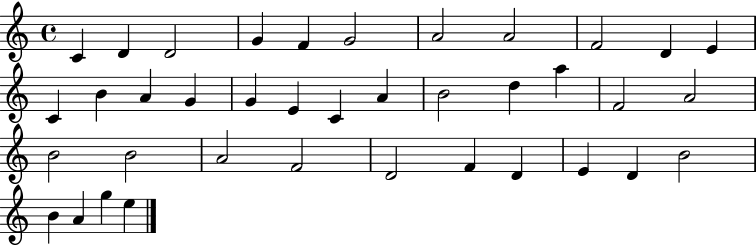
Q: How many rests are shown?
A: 0